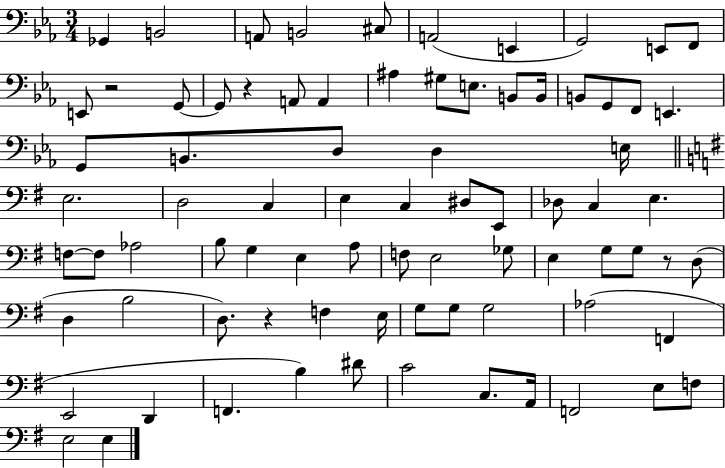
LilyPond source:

{
  \clef bass
  \numericTimeSignature
  \time 3/4
  \key ees \major
  ges,4 b,2 | a,8 b,2 cis8 | a,2( e,4 | g,2) e,8 f,8 | \break e,8 r2 g,8~ | g,8 r4 a,8 a,4 | ais4 gis8 e8. b,8 b,16 | b,8 g,8 f,8 e,4. | \break g,8 b,8. d8 d4 e16 | \bar "||" \break \key e \minor e2. | d2 c4 | e4 c4 dis8 e,8 | des8 c4 e4. | \break f8~ f8 aes2 | b8 g4 e4 a8 | f8 e2 ges8 | e4 g8 g8 r8 d8( | \break d4 b2 | d8.) r4 f4 e16 | g8 g8 g2 | aes2( f,4 | \break e,2 d,4 | f,4. b4) dis'8 | c'2 c8. a,16 | f,2 e8 f8 | \break e2 e4 | \bar "|."
}